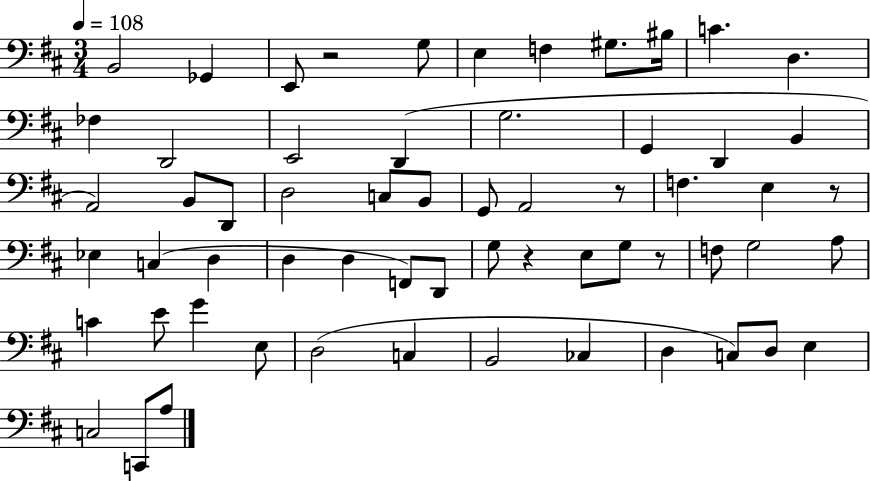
X:1
T:
M:3/4
L:1/8
Q:1/4=108
K:D clef=bass
B,,4 _G,,2 | E,, z4 G, | E,2 =F,2 ^G,3/2 ^B,/2 | =C3 D,3 |
_F,2 D,,4 | E,,4 (D,,2 | G,6 | G,,2 D,,2 B,,2 |
A,,4) B,, D,, | D,4 =C, B,, | G,, A,,4 z | =F,3 E,2 z |
_E,2 (=C,2 D,2 | D,2 D,2 =F,,) D,, | G, z2 E, G, z | =F, G,4 A, |
=C2 E G2 E, | (D,4 =C,2 | B,,4 _C,2 | D,2 =C,) D, E,2 |
=C,4 =C,, A, |]